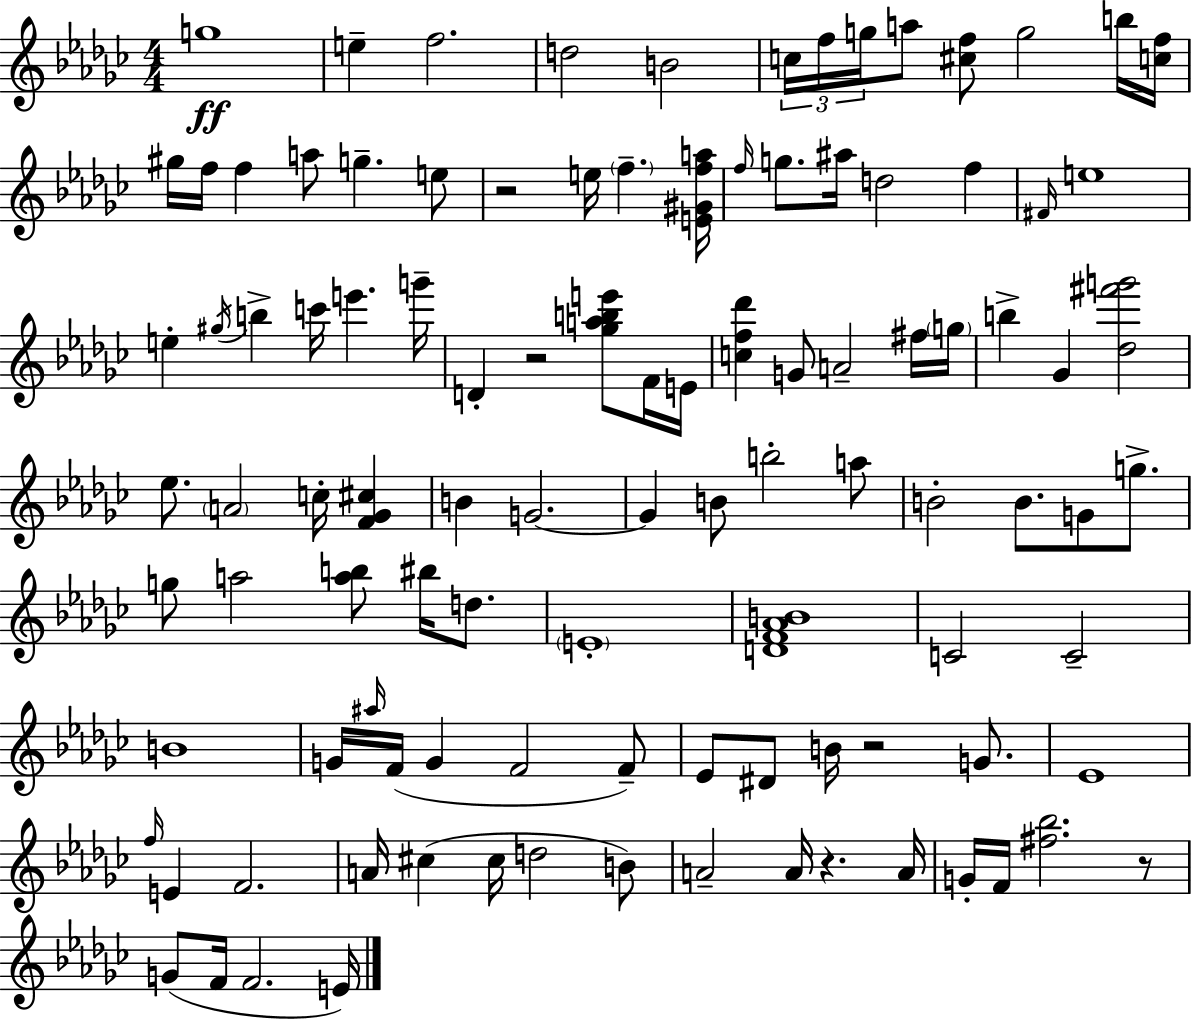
G5/w E5/q F5/h. D5/h B4/h 3(C5/s F5/s G5/s) A5/e [C#5,F5]/e G5/h B5/s [C5,F5]/s G#5/s F5/s F5/q A5/e G5/q. E5/e R/h E5/s F5/q. [E4,G#4,F5,A5]/s {F5/s} G5/e. A#5/s D5/h F5/q {F#4/s} E5/w E5/q {G#5/s} B5/q C6/s E6/q. G6/s D4/q R/h [Gb5,A5,B5,E6]/e F4/s E4/s [C5,F5,Db6]/q G4/e A4/h F#5/s G5/s B5/q Gb4/q [Db5,F#6,G6]/h Eb5/e. A4/h C5/s [F4,Gb4,C#5]/q B4/q G4/h. G4/q B4/e B5/h A5/e B4/h B4/e. G4/e G5/e. G5/e A5/h [A5,B5]/e B#5/s D5/e. E4/w [D4,F4,Ab4,B4]/w C4/h C4/h B4/w G4/s {A#5/s} F4/s G4/q F4/h F4/e Eb4/e D#4/e B4/s R/h G4/e. Eb4/w {F5/s} E4/q F4/h. A4/s C#5/q C#5/s D5/h B4/e A4/h A4/s R/q. A4/s G4/s F4/s [F#5,Bb5]/h. R/e G4/e F4/s F4/h. E4/s